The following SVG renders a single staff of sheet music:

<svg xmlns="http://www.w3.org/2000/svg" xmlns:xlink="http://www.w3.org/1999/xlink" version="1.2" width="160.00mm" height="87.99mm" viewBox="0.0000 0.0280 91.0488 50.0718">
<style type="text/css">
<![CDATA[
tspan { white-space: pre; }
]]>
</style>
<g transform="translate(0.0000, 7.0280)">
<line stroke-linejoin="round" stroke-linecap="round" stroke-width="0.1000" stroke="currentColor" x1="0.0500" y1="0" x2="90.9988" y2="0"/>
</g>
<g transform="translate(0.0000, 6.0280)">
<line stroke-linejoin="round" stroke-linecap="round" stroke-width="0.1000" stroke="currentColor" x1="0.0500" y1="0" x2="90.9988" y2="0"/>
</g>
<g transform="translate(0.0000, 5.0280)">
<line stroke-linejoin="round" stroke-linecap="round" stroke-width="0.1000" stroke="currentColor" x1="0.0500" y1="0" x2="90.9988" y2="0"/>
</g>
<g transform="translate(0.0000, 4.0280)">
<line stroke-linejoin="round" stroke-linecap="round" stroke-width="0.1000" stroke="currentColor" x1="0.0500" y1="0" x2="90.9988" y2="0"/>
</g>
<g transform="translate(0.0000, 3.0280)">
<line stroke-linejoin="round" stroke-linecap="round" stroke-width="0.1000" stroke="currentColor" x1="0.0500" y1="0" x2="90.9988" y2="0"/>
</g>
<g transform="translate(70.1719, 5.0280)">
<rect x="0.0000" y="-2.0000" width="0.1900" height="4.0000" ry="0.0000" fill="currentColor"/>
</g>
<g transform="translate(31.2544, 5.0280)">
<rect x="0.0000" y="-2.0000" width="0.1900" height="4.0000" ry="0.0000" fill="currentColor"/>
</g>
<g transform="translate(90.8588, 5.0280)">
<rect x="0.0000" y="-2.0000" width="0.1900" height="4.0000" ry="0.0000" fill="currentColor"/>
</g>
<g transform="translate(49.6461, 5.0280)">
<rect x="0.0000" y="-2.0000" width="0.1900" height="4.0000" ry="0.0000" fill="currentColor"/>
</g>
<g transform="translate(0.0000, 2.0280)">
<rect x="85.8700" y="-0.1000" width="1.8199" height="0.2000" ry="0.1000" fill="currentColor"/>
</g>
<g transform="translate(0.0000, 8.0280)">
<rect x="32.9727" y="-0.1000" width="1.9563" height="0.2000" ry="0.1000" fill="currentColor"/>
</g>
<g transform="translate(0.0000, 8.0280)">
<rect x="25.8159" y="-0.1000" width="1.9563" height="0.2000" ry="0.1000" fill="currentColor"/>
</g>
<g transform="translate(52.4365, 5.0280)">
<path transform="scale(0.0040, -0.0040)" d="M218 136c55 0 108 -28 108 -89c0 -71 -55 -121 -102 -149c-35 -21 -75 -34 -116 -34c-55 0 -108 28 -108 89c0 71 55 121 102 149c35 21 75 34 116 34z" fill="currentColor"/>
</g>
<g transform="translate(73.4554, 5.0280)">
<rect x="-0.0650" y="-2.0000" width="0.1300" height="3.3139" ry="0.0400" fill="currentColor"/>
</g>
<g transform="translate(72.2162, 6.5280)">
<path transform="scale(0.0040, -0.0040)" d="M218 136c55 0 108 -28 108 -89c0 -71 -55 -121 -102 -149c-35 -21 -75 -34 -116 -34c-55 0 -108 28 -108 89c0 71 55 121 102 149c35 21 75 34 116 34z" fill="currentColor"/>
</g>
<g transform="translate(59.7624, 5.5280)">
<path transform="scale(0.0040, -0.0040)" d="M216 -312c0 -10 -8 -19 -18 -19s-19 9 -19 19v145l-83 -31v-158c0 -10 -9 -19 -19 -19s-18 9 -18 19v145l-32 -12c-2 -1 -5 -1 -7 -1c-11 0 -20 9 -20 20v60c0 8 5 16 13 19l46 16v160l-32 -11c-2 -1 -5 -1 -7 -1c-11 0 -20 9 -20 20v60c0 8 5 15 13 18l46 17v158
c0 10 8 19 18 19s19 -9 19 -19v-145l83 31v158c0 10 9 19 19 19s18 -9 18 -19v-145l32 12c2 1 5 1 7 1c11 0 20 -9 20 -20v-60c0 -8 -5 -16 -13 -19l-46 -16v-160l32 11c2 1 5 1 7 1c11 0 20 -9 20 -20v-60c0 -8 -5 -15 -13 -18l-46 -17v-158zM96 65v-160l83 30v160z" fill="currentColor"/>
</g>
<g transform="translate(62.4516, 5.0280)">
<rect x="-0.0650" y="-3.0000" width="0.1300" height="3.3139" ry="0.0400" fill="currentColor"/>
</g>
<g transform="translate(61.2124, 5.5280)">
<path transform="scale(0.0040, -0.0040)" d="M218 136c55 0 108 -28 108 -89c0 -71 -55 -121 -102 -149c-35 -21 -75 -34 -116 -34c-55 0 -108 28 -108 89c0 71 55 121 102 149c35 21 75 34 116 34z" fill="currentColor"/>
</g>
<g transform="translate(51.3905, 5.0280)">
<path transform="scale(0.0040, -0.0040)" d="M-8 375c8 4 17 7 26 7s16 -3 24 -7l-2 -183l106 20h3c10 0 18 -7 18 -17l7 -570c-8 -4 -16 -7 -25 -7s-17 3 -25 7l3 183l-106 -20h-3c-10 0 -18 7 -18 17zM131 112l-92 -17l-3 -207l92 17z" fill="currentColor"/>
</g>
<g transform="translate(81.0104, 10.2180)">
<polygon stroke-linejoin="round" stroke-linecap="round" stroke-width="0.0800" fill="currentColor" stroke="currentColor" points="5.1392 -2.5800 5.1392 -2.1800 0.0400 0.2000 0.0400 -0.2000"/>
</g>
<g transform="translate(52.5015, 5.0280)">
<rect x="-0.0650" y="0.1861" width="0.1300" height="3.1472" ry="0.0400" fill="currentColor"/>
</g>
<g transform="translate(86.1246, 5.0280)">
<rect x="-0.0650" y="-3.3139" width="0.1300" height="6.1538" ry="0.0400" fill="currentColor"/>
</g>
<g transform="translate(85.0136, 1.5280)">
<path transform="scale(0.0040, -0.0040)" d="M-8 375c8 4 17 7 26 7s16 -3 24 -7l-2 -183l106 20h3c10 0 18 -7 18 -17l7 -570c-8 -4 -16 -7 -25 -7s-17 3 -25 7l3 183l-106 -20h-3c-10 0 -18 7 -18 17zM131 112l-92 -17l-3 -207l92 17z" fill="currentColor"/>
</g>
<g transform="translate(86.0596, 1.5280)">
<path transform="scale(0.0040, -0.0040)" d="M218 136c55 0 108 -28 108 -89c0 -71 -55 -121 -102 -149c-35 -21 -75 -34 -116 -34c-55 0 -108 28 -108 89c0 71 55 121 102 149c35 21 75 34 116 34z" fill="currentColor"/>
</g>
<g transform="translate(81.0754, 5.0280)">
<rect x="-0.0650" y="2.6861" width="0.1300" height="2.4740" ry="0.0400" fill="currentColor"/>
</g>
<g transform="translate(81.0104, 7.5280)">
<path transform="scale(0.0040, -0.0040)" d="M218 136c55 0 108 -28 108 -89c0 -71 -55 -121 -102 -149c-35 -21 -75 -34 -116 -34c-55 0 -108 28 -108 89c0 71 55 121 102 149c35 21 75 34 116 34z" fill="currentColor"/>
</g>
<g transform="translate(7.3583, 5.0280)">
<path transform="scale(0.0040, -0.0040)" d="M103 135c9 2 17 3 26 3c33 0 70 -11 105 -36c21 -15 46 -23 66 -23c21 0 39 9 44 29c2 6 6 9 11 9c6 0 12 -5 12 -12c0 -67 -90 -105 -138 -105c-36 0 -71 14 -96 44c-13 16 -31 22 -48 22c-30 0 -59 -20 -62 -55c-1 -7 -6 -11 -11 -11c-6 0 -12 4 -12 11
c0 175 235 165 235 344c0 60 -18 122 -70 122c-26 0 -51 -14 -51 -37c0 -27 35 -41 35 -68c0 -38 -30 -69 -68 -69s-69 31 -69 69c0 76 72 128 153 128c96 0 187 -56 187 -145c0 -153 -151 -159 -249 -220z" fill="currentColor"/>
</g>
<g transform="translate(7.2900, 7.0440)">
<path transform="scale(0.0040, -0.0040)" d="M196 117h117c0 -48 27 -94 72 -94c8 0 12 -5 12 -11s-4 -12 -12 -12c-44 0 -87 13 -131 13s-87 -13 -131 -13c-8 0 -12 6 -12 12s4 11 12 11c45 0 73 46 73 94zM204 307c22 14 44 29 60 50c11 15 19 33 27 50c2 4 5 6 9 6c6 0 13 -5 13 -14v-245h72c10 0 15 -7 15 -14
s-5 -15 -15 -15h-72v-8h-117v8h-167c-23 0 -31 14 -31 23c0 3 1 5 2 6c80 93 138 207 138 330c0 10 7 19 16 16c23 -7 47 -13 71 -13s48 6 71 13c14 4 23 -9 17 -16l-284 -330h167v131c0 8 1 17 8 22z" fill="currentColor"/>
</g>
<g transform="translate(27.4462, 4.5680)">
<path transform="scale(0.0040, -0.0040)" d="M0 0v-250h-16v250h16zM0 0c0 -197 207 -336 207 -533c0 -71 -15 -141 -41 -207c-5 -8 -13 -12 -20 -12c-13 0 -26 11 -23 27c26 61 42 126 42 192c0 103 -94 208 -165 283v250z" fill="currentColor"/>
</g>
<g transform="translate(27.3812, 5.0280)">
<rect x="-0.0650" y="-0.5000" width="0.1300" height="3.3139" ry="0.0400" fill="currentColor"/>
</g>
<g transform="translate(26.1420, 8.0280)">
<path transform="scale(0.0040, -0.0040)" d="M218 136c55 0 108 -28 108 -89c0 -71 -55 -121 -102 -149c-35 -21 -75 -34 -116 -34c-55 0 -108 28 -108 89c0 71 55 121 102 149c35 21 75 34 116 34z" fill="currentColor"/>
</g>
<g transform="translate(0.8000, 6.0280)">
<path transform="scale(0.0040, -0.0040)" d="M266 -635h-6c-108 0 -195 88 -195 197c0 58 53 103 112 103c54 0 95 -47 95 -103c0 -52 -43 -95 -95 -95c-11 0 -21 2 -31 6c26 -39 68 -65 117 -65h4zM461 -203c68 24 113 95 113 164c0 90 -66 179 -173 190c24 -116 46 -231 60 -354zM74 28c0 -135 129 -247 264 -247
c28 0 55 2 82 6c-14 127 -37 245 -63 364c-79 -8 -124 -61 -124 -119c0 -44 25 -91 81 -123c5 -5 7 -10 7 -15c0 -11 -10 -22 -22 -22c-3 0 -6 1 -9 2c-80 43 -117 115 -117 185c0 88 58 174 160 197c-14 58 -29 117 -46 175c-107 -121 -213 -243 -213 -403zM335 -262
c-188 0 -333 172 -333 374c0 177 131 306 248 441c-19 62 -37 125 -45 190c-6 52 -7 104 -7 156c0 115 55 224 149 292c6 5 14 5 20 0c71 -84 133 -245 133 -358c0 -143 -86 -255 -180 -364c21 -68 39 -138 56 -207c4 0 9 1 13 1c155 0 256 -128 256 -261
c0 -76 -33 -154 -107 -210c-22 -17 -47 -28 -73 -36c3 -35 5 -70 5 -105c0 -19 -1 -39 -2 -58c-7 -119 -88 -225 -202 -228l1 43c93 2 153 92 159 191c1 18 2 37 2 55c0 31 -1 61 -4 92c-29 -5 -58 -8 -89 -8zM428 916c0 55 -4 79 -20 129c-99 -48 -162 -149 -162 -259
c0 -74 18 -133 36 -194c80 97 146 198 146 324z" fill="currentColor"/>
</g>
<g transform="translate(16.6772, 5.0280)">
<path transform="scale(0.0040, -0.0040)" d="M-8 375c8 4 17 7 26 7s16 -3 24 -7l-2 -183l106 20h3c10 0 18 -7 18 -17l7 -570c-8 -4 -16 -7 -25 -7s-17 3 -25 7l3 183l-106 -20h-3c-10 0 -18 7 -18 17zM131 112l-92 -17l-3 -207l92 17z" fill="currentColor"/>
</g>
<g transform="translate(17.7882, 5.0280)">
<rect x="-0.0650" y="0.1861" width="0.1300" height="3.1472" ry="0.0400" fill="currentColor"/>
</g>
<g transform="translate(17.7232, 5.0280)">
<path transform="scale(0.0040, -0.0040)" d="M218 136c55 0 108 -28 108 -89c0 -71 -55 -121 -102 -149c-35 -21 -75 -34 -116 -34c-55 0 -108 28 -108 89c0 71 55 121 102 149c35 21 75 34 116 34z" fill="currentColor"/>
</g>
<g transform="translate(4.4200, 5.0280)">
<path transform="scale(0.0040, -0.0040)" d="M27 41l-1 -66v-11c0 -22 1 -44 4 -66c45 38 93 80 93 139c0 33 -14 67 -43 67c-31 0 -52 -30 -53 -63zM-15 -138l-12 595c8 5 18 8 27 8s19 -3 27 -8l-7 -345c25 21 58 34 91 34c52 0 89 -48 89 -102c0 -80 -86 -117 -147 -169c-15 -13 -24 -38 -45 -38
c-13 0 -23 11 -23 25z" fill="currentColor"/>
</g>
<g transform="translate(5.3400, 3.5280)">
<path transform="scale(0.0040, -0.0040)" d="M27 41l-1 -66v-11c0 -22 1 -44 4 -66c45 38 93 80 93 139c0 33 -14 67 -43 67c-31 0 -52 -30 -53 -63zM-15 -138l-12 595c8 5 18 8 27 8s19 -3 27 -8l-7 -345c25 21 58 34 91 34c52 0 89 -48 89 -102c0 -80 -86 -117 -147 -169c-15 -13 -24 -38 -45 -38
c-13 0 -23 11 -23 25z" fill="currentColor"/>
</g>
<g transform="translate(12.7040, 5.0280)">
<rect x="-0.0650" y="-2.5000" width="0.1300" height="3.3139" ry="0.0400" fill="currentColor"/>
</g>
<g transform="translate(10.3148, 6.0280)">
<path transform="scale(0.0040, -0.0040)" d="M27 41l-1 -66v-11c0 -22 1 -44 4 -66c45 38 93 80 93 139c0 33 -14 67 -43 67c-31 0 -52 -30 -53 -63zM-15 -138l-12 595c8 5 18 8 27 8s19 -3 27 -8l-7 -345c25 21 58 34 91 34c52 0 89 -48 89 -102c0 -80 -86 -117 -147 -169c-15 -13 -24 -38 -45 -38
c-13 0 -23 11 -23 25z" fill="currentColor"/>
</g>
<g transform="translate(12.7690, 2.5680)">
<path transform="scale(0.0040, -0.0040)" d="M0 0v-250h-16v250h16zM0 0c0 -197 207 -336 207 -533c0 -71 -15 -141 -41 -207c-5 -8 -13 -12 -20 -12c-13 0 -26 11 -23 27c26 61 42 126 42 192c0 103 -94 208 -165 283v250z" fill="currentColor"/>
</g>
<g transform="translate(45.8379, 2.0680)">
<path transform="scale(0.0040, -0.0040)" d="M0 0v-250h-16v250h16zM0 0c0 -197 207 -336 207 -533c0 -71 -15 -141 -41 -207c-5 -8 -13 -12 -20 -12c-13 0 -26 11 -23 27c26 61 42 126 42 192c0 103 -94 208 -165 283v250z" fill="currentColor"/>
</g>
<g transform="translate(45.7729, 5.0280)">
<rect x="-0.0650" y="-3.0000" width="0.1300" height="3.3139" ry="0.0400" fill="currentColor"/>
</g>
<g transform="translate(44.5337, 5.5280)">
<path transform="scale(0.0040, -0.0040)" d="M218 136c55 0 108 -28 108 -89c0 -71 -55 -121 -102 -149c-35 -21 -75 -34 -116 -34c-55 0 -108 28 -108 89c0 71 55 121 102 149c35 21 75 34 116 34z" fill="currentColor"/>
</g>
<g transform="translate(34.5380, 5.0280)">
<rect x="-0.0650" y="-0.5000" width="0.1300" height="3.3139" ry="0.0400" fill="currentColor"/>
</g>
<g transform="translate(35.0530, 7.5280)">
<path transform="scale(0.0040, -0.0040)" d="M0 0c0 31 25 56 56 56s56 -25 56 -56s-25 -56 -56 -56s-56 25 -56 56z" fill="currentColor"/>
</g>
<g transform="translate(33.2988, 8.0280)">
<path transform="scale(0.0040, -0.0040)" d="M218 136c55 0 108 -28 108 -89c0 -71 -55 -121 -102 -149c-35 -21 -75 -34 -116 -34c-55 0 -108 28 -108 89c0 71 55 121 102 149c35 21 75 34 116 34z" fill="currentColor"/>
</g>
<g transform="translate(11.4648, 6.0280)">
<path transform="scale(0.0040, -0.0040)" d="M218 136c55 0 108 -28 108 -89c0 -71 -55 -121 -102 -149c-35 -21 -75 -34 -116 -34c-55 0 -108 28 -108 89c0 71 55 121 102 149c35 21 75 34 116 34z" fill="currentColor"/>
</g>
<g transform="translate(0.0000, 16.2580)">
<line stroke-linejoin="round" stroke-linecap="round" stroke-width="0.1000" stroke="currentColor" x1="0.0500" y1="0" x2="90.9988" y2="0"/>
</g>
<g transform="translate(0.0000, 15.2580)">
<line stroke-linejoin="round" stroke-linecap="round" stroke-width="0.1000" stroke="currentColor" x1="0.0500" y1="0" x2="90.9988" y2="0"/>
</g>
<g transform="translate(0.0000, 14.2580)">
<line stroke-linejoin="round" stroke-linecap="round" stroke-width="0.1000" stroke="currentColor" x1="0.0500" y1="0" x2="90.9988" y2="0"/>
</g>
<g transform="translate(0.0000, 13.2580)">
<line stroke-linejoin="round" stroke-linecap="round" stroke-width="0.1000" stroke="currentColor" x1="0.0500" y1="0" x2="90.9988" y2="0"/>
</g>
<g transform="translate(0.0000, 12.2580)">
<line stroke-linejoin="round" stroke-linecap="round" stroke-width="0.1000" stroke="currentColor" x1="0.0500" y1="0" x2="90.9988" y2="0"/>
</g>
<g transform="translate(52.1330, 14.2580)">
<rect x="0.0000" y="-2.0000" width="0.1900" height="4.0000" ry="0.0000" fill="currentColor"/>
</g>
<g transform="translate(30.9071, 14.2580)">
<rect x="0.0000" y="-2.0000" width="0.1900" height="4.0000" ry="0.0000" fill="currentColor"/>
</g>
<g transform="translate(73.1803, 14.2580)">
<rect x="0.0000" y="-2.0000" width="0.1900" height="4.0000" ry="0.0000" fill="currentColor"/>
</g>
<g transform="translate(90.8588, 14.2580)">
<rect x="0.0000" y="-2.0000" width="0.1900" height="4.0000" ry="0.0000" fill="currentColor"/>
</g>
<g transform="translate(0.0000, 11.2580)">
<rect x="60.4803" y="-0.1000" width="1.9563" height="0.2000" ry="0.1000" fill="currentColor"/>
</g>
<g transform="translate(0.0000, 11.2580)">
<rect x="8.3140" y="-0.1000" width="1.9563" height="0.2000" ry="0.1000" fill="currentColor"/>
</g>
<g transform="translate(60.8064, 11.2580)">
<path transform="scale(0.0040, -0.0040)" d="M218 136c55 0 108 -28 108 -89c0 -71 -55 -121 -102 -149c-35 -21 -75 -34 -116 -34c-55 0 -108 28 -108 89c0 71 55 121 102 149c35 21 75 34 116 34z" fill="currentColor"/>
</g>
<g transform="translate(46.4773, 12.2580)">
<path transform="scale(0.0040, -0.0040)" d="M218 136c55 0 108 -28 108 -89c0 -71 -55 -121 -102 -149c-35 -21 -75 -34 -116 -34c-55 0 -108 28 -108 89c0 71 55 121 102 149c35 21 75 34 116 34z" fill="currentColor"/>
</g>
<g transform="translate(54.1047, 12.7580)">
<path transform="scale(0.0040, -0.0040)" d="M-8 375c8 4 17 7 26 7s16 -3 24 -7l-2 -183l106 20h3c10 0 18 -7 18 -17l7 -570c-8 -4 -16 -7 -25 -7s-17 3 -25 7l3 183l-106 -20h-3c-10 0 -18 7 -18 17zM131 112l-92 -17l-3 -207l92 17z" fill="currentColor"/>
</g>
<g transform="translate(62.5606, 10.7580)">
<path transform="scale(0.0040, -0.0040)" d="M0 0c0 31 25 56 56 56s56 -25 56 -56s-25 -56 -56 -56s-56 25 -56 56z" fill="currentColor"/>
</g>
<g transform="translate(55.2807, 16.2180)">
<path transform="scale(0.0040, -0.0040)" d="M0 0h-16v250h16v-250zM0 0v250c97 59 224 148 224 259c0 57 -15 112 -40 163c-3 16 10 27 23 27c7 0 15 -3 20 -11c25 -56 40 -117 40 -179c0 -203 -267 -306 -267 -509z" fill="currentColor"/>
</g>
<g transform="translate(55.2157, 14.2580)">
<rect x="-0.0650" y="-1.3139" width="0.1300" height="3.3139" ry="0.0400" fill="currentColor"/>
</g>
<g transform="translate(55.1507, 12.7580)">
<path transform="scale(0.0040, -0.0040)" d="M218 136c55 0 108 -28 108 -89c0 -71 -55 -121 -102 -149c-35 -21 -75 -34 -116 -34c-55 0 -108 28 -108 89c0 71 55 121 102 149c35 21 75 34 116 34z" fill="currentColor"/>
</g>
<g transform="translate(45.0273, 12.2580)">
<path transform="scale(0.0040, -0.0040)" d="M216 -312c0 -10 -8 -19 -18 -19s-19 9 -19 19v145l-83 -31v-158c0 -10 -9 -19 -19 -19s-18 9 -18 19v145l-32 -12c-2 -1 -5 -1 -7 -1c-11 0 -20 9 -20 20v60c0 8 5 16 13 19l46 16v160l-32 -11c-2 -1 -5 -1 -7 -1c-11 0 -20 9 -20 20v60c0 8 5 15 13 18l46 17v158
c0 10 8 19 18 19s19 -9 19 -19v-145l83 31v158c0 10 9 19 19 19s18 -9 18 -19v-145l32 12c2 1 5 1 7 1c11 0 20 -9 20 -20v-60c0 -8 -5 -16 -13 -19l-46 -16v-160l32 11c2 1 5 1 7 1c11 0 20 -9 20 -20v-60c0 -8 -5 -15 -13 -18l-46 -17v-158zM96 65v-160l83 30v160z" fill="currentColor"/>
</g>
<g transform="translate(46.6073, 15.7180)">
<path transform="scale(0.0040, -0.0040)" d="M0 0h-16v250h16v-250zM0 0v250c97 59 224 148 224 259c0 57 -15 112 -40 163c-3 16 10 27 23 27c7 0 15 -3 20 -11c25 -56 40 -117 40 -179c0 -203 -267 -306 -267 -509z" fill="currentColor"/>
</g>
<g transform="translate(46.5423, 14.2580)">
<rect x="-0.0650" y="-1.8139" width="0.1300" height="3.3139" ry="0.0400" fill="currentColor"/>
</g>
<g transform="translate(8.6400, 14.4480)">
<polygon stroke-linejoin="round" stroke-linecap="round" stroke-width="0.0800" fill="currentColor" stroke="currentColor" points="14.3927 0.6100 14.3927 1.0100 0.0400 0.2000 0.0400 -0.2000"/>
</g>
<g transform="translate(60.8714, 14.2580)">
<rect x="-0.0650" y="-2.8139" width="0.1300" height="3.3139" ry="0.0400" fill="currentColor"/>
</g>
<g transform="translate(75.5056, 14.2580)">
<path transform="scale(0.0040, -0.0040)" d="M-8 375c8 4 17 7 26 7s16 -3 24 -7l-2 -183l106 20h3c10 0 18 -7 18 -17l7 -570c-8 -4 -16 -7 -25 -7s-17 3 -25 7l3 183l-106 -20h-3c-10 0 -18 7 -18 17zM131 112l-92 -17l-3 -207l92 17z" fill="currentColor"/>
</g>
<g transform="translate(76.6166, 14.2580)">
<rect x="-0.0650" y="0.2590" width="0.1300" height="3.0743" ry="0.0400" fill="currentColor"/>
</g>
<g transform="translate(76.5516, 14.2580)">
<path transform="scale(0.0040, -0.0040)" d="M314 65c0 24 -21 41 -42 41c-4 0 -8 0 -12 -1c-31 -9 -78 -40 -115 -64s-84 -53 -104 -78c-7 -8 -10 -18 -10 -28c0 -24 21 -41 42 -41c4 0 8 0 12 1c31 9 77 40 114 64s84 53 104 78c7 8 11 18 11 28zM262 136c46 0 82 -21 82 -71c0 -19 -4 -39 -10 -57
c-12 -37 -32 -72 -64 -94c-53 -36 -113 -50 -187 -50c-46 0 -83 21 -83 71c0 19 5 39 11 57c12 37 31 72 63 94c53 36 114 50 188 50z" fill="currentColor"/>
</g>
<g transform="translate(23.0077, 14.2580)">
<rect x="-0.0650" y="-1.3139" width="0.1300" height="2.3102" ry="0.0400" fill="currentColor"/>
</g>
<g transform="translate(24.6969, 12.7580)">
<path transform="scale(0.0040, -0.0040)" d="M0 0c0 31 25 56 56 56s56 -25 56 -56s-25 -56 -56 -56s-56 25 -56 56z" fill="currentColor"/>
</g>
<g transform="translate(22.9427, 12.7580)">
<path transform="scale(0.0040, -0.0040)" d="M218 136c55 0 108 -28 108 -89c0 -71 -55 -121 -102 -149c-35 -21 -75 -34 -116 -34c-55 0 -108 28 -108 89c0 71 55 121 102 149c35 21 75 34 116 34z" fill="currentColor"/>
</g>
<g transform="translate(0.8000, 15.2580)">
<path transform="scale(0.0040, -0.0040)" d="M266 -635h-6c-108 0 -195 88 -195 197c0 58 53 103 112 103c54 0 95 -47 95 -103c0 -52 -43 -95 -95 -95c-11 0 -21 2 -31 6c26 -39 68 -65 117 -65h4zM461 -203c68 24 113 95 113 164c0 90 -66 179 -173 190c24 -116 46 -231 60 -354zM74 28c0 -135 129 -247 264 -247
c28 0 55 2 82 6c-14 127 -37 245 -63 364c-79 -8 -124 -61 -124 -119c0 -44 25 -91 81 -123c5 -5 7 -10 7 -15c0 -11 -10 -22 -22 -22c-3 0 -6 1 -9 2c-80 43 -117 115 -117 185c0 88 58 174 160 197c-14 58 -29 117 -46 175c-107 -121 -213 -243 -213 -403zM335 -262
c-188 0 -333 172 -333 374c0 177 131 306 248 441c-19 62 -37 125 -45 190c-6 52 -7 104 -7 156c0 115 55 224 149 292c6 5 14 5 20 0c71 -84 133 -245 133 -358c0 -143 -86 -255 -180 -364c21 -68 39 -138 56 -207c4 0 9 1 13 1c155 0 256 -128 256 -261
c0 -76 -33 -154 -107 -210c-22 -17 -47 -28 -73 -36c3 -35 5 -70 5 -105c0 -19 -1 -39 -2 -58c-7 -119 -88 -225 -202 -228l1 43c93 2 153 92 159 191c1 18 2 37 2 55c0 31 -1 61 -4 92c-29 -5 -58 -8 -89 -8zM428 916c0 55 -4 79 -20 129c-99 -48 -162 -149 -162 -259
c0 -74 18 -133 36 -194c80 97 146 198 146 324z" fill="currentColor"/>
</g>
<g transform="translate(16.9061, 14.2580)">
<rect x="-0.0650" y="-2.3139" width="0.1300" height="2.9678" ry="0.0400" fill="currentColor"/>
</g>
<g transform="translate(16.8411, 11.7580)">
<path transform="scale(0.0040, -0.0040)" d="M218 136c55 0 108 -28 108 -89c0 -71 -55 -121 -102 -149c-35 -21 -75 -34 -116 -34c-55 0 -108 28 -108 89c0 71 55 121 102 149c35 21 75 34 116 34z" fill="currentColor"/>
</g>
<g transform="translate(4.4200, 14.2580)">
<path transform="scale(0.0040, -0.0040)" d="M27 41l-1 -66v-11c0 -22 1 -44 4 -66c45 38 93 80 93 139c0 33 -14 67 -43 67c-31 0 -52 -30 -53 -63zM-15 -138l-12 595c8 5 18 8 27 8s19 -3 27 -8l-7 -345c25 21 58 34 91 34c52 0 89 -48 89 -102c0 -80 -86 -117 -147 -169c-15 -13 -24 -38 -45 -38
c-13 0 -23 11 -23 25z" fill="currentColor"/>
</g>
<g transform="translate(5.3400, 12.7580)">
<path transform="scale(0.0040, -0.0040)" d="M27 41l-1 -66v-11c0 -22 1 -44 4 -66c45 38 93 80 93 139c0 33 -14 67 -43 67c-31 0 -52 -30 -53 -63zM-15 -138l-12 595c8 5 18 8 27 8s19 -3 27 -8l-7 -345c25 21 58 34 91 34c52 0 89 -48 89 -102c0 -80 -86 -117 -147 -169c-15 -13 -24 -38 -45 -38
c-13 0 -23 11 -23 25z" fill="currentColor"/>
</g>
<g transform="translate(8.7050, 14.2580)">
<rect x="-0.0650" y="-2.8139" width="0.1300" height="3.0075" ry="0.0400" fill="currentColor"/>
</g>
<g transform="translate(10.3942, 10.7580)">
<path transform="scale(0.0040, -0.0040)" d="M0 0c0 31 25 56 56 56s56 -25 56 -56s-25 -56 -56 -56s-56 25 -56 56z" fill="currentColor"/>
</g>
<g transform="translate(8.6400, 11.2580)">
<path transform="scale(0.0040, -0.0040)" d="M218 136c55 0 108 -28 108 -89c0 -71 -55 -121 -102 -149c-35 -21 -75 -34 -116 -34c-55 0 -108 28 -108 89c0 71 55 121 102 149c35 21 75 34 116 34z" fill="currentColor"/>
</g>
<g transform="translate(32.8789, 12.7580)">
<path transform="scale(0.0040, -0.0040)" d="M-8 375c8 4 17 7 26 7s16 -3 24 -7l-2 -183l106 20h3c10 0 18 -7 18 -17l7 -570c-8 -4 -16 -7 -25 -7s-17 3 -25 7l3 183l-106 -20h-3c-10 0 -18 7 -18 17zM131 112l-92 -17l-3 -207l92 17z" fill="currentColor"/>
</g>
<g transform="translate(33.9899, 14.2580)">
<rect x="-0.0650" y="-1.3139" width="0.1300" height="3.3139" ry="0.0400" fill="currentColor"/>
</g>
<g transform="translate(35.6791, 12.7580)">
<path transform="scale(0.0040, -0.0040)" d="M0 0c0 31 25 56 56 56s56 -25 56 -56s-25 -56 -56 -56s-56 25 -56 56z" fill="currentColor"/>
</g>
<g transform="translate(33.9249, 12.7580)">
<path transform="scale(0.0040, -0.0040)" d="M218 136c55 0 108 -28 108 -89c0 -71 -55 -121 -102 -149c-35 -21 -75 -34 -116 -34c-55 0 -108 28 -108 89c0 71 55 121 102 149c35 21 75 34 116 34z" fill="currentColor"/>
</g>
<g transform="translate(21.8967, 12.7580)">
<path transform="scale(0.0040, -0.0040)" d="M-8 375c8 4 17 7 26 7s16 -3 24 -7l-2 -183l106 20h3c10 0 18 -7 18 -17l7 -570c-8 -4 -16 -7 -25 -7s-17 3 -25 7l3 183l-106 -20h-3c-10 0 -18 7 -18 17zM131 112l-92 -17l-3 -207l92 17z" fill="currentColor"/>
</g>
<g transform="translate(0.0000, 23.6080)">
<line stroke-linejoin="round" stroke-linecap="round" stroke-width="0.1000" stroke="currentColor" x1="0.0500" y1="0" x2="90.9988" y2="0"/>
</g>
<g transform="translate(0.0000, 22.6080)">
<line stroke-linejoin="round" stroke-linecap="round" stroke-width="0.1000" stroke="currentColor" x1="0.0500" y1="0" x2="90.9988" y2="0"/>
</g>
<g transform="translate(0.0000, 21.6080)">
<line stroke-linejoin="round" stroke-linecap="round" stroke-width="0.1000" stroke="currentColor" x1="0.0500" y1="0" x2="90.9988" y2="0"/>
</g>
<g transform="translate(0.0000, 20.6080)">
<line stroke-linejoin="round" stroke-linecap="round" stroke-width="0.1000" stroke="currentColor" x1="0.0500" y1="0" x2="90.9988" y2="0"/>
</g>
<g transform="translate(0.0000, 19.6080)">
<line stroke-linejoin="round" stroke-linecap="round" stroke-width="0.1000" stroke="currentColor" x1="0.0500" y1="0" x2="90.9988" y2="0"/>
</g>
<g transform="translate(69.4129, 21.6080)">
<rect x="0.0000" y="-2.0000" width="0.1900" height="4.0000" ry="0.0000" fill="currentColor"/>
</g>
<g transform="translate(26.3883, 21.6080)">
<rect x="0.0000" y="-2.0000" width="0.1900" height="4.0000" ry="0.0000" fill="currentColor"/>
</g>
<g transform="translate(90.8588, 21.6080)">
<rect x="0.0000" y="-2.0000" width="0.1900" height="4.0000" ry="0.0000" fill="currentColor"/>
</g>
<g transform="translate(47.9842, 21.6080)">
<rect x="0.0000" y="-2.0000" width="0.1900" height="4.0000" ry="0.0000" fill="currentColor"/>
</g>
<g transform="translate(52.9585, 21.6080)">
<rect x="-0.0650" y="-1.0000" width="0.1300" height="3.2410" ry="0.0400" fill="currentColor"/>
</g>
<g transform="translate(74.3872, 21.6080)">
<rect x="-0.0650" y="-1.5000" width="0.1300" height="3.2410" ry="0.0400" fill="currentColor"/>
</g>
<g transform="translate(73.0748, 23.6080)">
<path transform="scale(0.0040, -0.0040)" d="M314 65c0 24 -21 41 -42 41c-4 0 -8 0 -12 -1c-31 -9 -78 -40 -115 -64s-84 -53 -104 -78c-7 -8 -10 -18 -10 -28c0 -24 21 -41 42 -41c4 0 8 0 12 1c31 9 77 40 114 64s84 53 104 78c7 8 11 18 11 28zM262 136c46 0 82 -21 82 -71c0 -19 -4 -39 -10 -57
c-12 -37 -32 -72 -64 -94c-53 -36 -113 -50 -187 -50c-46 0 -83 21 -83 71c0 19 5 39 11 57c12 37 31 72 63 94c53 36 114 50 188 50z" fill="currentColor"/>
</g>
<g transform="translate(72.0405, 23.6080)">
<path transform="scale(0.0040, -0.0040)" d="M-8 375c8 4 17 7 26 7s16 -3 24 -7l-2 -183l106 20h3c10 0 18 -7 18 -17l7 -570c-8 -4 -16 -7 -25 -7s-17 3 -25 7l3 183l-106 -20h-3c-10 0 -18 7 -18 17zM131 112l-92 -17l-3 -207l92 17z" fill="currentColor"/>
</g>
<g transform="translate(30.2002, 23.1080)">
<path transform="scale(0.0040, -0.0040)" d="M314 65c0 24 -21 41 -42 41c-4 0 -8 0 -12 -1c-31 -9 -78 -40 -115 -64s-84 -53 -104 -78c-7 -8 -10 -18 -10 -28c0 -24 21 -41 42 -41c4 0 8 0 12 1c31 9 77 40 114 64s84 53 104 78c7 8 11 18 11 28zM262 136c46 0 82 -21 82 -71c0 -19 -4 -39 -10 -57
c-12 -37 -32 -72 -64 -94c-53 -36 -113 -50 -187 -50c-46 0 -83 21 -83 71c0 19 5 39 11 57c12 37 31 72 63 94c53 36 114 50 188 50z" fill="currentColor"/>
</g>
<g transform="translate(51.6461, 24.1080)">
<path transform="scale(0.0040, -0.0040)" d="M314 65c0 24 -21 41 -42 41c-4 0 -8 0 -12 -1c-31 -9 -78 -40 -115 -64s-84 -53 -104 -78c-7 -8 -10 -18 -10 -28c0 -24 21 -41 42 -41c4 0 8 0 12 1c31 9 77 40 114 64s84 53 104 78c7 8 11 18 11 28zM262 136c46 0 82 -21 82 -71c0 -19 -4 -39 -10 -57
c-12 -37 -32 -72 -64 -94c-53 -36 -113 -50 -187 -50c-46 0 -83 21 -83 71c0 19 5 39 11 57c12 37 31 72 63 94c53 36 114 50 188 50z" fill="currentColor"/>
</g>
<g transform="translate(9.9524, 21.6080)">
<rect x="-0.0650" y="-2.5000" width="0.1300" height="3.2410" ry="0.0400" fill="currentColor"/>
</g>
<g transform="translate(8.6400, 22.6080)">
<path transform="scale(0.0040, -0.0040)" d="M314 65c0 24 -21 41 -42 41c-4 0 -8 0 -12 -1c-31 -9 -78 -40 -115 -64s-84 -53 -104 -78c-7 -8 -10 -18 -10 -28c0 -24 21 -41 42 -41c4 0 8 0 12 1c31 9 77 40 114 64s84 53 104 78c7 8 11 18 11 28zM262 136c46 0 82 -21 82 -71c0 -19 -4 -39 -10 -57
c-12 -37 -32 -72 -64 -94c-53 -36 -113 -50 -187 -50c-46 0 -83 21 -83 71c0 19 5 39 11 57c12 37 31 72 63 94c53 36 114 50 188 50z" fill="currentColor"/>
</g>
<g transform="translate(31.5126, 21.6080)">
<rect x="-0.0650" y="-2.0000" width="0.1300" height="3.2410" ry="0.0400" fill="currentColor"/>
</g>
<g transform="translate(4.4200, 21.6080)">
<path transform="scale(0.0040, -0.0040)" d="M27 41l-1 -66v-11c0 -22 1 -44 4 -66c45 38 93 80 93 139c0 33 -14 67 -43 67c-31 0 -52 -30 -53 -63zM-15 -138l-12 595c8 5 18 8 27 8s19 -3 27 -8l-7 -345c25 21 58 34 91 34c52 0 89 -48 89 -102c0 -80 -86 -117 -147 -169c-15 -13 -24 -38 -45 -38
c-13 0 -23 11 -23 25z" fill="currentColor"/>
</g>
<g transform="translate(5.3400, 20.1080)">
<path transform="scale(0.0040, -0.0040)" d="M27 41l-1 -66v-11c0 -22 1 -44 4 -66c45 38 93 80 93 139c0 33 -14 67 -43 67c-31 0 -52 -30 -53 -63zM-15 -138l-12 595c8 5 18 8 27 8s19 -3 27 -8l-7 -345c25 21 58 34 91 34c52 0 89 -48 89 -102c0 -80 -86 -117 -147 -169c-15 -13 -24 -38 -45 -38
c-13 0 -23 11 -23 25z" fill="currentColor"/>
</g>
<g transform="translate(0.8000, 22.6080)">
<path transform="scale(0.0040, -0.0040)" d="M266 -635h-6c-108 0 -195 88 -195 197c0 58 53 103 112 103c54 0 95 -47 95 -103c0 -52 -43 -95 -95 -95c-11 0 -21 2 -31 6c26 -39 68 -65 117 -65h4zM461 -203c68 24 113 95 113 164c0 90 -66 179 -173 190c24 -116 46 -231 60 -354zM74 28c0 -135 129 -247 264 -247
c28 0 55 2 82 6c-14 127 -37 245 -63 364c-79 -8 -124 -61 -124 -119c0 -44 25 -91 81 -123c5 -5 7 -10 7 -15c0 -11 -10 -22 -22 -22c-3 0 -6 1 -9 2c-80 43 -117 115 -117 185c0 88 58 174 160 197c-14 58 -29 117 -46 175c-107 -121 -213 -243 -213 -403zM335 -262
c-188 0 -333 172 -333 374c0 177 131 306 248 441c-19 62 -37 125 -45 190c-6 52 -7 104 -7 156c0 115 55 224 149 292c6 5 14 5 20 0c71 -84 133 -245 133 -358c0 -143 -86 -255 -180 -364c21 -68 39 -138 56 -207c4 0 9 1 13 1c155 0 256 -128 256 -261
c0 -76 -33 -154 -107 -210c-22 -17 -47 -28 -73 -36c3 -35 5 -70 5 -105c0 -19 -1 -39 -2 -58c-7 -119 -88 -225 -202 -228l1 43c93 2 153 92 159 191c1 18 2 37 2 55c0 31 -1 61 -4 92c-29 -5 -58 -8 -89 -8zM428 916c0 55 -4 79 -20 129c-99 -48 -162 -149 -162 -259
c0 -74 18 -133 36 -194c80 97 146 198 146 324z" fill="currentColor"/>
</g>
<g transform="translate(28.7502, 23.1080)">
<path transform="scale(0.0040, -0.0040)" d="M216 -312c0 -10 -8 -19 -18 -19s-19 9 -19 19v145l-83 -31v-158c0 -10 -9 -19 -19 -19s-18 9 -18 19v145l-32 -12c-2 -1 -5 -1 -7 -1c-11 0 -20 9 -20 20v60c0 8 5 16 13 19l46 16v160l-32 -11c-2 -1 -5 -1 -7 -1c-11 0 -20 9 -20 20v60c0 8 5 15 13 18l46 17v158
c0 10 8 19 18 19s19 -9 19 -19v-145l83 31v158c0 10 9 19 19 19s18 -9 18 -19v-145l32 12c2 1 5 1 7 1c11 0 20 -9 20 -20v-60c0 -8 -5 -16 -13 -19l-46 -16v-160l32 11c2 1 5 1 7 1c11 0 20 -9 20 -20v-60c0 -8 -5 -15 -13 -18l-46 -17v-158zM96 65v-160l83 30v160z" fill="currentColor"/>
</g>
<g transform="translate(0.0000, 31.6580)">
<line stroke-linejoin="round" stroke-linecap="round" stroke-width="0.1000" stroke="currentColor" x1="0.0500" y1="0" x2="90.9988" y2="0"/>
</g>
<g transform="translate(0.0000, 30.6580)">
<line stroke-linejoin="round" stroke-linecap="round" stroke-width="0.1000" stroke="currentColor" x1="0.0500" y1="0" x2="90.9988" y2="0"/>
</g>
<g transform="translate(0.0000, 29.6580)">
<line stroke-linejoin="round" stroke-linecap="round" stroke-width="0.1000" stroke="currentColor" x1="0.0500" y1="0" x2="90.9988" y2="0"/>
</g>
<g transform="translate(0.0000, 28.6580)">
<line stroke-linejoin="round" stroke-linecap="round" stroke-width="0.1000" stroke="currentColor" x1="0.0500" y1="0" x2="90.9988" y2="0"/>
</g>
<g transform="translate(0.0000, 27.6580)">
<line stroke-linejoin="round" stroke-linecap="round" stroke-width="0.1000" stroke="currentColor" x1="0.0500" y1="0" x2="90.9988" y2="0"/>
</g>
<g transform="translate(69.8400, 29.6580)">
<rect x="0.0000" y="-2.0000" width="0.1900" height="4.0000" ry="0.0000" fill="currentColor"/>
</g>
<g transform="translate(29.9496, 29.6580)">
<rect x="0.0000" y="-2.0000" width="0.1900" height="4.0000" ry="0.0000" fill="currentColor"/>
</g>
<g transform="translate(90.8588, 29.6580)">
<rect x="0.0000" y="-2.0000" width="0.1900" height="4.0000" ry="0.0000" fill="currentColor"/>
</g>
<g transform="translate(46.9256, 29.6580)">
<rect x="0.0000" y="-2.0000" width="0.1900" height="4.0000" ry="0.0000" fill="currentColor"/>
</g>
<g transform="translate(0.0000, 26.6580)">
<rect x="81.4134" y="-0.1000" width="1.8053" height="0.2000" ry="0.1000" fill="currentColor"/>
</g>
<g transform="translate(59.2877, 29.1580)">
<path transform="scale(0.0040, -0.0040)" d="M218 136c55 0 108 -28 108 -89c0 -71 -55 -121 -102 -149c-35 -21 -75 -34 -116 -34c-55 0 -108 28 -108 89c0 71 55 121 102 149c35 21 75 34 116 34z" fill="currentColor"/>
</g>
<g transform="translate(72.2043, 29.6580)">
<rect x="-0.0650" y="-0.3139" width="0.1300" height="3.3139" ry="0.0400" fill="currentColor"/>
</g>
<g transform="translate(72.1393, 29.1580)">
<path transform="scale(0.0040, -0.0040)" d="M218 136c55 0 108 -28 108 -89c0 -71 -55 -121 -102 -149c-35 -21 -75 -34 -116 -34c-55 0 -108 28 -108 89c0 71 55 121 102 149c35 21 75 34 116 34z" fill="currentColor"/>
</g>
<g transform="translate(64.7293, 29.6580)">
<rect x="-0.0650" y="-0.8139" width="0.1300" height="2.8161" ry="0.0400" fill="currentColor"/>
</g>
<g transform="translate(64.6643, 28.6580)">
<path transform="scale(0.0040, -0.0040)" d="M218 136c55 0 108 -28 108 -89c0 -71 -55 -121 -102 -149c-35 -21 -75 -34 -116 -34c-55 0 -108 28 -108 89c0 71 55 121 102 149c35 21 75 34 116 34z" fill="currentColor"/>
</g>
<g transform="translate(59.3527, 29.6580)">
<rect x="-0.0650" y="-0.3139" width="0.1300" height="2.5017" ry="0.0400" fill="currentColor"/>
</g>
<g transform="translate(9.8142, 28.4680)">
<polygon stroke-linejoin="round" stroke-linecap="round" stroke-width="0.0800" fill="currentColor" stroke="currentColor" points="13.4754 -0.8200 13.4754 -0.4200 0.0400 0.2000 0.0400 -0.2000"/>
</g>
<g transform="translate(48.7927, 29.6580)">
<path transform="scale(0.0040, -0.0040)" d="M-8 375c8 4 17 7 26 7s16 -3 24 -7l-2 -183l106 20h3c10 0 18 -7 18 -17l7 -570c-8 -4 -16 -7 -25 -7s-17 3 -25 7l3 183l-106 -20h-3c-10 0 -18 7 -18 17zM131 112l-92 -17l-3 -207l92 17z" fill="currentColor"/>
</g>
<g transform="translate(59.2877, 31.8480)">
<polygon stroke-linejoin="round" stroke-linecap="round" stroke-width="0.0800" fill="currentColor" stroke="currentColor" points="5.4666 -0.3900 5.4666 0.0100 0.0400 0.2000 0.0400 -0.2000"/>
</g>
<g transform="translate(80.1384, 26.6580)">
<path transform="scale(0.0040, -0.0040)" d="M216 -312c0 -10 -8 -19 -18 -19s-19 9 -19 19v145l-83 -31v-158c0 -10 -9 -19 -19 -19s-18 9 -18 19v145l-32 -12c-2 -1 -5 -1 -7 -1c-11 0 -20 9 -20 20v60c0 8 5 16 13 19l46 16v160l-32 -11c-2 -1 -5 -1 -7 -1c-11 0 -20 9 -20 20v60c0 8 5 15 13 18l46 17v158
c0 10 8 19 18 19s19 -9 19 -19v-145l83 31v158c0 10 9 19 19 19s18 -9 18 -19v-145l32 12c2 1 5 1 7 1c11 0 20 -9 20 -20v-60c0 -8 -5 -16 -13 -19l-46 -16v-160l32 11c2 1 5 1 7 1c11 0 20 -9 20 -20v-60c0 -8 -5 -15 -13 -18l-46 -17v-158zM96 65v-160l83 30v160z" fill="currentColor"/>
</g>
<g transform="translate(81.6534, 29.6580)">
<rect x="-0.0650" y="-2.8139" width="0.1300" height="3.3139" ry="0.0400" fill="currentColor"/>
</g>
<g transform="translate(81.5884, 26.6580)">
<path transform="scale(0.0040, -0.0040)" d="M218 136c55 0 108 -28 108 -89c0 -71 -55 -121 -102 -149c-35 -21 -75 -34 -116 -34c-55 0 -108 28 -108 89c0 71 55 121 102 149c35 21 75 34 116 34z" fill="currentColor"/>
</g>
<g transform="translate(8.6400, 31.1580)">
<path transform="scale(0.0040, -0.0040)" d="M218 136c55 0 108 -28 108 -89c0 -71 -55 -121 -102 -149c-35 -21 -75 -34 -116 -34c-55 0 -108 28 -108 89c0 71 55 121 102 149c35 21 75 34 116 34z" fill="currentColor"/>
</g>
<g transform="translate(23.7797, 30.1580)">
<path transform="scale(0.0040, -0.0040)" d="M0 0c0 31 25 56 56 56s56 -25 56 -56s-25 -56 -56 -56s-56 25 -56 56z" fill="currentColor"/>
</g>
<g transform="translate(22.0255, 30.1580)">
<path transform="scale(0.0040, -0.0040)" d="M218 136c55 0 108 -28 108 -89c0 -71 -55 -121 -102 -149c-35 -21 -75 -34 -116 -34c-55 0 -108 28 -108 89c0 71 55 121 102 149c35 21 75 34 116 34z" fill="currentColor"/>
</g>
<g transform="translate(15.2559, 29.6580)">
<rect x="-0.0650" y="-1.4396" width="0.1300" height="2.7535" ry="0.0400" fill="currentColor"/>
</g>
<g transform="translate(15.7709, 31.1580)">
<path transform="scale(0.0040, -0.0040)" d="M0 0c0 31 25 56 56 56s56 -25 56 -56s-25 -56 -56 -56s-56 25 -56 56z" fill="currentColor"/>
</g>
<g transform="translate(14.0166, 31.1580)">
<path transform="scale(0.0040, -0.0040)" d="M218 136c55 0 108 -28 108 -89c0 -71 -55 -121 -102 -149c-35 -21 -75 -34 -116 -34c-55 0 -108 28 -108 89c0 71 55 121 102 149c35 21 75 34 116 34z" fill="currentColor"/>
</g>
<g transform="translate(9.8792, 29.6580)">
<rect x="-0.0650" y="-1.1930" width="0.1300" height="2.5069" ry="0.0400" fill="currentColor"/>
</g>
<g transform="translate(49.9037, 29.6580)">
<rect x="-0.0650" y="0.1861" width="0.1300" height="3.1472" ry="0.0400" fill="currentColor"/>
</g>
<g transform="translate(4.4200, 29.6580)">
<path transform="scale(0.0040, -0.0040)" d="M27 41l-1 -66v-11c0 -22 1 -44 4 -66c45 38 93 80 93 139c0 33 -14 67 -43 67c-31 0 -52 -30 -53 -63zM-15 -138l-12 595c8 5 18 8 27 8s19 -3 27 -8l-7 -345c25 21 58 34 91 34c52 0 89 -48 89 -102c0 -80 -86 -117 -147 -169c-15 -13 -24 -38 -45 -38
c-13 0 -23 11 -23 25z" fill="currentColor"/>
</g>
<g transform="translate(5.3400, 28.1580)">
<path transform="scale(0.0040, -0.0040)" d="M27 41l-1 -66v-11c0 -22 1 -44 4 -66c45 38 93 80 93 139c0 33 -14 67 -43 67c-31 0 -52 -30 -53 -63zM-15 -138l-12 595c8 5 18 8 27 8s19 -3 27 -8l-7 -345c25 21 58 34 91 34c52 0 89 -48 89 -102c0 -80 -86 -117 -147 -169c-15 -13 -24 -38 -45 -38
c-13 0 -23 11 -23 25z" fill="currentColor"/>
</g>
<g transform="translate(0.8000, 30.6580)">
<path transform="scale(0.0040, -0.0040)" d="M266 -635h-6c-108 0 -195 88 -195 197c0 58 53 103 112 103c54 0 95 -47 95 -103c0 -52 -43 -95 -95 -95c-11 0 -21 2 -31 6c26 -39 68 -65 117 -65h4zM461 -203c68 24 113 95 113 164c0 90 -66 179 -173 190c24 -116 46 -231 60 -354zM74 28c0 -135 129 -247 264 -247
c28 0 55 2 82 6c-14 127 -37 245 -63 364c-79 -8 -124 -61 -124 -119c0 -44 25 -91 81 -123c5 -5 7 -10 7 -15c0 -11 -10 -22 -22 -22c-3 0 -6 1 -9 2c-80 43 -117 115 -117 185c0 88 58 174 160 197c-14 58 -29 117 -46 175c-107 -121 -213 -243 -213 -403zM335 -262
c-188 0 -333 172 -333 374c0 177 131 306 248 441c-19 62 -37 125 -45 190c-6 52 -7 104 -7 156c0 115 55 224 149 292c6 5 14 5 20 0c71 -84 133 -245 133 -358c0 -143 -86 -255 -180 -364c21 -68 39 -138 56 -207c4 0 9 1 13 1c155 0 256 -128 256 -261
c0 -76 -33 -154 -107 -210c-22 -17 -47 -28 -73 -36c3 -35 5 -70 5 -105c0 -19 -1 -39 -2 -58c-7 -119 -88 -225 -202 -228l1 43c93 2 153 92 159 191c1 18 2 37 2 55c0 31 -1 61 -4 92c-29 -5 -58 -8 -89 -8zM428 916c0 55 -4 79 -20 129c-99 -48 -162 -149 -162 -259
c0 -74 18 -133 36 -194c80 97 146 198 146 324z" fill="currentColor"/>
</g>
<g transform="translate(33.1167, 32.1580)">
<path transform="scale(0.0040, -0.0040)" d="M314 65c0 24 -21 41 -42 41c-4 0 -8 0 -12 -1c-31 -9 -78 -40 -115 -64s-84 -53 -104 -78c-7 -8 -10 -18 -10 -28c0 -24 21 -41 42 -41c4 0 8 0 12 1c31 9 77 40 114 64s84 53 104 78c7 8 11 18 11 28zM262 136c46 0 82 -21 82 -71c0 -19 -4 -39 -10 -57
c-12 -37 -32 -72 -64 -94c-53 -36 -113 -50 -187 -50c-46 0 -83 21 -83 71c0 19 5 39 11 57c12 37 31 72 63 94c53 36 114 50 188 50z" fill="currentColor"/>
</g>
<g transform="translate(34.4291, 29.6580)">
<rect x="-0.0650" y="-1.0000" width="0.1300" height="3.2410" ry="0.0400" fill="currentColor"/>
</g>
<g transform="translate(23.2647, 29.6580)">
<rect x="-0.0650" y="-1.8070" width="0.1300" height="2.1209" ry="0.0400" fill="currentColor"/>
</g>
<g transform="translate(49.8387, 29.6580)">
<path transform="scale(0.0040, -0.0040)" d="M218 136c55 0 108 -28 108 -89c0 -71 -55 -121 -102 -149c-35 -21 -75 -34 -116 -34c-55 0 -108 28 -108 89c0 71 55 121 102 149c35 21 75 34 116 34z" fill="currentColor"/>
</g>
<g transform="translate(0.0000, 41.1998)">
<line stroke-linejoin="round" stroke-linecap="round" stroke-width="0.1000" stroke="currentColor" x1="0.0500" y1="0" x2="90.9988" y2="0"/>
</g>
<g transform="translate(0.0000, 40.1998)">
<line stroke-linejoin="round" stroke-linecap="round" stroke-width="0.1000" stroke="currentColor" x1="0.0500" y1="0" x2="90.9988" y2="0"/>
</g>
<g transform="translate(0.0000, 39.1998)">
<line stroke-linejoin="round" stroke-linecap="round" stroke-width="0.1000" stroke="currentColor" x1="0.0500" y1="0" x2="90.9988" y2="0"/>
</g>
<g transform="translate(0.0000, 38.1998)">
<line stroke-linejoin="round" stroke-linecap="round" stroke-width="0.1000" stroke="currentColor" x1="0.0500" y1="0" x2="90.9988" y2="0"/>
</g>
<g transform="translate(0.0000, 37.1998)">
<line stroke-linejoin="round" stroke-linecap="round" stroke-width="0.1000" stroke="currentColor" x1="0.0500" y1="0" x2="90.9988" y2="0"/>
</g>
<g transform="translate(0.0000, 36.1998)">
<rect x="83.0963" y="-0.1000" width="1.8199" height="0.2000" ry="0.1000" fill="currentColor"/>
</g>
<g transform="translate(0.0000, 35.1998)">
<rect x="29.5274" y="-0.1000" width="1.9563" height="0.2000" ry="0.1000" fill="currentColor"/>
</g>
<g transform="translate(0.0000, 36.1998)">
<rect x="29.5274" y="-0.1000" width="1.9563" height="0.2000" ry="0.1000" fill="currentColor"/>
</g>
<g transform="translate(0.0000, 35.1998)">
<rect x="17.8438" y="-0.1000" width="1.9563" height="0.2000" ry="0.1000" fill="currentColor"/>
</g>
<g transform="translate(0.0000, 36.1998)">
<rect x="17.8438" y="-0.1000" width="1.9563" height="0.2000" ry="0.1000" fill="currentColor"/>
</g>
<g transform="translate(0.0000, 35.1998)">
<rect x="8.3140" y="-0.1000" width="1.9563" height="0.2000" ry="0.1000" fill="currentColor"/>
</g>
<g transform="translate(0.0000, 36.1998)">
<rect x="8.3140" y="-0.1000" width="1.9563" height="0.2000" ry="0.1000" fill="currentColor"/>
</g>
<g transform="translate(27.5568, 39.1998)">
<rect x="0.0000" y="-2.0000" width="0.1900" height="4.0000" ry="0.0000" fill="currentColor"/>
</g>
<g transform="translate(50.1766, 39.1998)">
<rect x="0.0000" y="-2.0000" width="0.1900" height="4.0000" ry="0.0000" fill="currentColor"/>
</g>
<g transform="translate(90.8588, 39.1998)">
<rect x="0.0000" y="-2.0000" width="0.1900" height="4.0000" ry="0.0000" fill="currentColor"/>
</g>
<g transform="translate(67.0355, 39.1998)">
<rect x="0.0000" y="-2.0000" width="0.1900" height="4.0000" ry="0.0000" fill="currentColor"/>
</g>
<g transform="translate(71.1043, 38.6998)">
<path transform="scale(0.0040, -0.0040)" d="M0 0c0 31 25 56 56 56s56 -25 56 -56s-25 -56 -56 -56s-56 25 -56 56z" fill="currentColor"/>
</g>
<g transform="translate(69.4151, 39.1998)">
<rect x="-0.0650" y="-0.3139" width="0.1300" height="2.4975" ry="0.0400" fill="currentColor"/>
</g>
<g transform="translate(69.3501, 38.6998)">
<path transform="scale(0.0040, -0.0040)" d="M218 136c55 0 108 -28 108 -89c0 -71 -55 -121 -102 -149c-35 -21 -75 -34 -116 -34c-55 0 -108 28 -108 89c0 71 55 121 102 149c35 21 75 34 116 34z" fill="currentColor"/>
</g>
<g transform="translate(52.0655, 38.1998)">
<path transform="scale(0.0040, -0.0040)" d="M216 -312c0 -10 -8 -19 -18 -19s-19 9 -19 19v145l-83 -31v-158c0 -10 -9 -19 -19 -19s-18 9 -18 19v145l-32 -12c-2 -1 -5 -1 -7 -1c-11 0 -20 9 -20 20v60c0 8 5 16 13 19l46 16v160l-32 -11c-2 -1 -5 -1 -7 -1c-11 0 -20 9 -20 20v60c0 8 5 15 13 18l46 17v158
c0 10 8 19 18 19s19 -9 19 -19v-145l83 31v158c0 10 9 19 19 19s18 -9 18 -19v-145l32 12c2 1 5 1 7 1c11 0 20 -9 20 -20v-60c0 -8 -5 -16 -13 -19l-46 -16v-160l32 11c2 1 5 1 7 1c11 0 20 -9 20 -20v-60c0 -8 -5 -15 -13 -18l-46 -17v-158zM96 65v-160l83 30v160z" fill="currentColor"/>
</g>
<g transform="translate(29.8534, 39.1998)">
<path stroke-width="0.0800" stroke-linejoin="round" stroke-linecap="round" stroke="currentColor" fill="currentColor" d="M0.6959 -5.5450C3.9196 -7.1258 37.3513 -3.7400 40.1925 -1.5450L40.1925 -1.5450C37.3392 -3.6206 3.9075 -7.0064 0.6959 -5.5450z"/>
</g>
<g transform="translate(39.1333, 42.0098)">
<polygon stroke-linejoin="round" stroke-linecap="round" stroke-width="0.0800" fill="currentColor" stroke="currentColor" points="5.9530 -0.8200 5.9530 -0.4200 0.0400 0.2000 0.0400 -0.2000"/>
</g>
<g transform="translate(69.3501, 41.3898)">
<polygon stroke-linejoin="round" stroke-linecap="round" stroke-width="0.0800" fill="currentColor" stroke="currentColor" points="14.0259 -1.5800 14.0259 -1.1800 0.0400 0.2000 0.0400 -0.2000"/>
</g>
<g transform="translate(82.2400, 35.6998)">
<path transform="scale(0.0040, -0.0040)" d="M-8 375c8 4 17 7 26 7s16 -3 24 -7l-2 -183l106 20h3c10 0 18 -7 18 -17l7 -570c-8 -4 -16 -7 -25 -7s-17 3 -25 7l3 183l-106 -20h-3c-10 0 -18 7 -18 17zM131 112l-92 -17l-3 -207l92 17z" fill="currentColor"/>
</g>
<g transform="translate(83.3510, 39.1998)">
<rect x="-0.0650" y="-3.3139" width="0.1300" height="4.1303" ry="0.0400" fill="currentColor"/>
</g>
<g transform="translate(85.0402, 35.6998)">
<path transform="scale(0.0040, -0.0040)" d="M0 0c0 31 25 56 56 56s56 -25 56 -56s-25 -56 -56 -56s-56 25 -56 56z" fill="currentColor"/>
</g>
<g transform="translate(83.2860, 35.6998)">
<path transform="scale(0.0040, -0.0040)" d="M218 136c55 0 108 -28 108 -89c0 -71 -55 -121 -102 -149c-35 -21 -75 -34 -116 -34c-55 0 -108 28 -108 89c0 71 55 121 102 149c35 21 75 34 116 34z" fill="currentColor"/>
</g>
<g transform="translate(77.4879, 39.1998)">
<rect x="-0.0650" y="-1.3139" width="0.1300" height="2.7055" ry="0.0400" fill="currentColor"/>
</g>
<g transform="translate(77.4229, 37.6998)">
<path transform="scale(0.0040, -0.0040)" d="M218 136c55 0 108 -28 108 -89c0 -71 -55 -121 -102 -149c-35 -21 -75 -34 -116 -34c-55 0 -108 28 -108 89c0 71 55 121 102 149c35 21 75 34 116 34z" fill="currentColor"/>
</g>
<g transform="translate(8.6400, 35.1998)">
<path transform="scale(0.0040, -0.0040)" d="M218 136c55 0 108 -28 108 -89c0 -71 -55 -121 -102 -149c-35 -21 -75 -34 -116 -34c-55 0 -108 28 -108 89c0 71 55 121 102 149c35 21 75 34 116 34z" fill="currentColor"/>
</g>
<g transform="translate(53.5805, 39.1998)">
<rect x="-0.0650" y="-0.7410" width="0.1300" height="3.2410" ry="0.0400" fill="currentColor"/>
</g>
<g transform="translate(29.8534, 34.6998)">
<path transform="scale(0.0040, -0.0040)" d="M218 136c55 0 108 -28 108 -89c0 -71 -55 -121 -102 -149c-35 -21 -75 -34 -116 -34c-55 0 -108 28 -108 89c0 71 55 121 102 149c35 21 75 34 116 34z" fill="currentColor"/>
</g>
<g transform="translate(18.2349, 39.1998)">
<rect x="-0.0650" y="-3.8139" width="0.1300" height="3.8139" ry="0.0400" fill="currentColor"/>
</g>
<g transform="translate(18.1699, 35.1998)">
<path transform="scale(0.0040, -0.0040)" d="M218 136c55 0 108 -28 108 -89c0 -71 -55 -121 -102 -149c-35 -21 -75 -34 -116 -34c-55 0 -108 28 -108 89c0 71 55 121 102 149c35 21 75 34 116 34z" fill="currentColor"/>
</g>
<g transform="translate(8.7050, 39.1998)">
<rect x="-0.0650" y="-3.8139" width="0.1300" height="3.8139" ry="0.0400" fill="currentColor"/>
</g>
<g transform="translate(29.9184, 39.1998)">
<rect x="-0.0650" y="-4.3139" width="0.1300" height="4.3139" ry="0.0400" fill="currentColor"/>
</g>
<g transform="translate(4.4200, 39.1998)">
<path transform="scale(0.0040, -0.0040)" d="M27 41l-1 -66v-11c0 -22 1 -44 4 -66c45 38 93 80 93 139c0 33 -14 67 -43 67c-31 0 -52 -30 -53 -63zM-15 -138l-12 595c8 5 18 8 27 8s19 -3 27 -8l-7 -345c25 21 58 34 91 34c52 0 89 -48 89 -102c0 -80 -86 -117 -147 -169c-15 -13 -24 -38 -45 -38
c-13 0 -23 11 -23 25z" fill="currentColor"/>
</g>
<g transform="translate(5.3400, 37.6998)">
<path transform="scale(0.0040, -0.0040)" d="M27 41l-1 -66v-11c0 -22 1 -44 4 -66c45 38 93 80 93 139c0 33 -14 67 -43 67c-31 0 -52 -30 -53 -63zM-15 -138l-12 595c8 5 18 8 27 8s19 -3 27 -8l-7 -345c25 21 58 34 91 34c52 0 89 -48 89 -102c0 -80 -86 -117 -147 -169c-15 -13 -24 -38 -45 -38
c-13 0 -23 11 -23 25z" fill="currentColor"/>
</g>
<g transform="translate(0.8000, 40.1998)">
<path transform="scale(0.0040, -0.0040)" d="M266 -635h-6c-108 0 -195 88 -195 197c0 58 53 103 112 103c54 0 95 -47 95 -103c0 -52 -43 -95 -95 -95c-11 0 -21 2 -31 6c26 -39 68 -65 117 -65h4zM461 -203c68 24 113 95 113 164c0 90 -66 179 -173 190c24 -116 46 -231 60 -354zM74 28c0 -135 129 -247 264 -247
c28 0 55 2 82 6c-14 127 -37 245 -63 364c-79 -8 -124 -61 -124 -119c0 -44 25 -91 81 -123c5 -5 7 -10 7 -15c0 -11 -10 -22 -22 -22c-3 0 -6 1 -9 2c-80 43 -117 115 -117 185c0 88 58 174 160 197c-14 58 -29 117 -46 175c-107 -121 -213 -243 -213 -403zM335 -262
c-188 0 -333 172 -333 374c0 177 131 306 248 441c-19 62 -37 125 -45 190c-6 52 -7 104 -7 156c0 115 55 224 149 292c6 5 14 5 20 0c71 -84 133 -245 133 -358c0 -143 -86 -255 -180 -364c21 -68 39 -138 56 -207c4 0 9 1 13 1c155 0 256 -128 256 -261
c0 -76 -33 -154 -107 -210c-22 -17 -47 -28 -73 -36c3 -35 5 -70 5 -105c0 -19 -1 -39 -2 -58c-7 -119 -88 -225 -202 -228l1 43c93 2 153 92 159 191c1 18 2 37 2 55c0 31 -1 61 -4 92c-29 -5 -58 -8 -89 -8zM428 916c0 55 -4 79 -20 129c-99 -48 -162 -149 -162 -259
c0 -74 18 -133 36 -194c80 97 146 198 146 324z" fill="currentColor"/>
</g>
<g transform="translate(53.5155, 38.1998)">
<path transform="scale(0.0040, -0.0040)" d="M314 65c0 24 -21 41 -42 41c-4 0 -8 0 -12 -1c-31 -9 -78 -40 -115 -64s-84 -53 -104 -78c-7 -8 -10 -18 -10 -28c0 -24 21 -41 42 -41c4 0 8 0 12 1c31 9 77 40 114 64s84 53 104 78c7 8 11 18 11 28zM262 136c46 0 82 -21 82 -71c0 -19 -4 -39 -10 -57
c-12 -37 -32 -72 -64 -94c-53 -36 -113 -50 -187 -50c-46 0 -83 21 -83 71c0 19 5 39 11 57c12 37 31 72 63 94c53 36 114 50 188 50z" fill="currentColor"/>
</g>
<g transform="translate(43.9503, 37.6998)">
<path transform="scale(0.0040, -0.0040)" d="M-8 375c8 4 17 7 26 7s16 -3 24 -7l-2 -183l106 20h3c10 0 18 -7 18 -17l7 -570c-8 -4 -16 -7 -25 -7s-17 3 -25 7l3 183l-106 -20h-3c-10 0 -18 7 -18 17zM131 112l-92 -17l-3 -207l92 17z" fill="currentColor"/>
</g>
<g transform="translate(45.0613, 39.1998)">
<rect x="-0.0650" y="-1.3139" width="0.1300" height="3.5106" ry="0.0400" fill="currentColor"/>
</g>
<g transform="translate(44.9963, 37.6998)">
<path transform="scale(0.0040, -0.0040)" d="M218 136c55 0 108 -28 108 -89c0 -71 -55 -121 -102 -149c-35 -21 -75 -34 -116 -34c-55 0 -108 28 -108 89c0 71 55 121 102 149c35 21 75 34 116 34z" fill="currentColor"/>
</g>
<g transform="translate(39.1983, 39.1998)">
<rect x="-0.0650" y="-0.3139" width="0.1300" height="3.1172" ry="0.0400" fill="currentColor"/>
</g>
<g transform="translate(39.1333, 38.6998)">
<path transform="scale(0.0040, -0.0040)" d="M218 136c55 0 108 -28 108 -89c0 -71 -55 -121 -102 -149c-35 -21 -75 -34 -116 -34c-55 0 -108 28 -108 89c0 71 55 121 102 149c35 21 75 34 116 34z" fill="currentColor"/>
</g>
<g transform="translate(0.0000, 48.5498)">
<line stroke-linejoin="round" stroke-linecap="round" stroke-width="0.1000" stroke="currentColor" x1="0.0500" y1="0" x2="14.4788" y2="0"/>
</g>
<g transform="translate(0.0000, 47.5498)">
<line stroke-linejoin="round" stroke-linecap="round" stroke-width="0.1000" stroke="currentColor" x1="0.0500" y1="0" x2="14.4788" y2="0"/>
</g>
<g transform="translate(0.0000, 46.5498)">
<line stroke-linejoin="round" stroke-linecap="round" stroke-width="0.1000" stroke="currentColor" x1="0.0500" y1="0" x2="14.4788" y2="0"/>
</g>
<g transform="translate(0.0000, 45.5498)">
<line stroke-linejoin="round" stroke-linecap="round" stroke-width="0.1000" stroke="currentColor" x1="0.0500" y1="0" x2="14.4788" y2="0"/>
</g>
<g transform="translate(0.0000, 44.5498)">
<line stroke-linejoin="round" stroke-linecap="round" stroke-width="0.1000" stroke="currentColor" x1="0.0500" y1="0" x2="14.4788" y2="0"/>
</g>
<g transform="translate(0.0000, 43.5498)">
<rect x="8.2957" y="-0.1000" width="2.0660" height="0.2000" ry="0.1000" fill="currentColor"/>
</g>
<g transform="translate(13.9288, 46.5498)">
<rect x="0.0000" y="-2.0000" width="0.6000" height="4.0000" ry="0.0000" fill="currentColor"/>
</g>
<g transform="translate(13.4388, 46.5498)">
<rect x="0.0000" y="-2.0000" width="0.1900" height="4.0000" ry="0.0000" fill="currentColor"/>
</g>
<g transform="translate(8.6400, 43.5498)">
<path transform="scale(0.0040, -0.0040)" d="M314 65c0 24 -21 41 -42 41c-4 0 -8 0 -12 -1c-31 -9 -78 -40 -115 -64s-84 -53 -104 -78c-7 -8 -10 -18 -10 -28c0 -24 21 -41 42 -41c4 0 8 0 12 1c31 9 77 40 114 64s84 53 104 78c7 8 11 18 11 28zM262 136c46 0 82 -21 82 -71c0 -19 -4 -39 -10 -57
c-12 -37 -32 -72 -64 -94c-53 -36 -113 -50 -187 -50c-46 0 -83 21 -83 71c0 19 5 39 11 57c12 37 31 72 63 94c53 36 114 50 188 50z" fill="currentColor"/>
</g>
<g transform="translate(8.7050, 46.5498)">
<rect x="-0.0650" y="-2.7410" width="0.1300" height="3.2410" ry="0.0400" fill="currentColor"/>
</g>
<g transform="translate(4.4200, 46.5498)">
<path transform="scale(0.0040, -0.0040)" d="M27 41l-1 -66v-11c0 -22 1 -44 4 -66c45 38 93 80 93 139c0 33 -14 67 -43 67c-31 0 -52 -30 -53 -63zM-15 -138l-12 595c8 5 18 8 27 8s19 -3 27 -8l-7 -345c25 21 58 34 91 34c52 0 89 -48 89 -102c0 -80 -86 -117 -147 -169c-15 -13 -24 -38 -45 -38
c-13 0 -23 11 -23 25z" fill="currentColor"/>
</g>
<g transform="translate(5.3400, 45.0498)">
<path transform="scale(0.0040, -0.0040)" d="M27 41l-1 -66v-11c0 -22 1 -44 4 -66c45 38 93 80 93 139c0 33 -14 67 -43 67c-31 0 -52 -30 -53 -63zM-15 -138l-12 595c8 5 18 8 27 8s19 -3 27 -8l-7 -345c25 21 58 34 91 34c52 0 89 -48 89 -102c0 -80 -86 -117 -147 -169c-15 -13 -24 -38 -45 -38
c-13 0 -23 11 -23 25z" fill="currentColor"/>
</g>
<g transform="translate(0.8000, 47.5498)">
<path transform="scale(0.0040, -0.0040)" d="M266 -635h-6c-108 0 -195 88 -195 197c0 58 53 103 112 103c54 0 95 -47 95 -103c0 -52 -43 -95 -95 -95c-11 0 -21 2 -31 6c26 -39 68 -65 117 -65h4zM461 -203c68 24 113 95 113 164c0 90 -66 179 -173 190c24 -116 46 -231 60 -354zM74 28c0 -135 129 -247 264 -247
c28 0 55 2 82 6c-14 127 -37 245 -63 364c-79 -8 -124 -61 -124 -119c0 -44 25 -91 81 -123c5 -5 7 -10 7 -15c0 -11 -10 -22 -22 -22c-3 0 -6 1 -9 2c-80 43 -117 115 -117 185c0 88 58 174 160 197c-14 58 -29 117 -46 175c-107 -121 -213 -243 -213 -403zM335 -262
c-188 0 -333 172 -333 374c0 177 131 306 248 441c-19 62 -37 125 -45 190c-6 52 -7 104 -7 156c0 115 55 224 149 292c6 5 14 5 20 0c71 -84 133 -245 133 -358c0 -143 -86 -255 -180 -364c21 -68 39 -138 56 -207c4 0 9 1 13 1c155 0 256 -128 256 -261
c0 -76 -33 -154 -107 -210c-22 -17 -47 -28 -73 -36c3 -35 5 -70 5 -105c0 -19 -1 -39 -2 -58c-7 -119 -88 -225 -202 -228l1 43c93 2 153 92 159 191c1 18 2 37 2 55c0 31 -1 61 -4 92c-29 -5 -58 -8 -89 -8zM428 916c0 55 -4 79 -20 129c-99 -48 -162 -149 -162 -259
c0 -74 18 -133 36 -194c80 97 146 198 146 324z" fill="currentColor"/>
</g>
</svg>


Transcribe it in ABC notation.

X:1
T:
M:2/4
L:1/8
K:Bb
_G =B2 C | C3 A | =B2 ^A2 | F2 D =b |
a3/2 g =e3/2 | =e3 ^f | =e a3 | =B4 |
G4 | ^F4 | D4 | =E4 |
F F3/2 A3/2 | D4 | =B2 c d | c2 ^a2 |
c'2 c'2 | (d'2 c =e | ^d4 | c3/2) e =b3/2 |
a4 |]